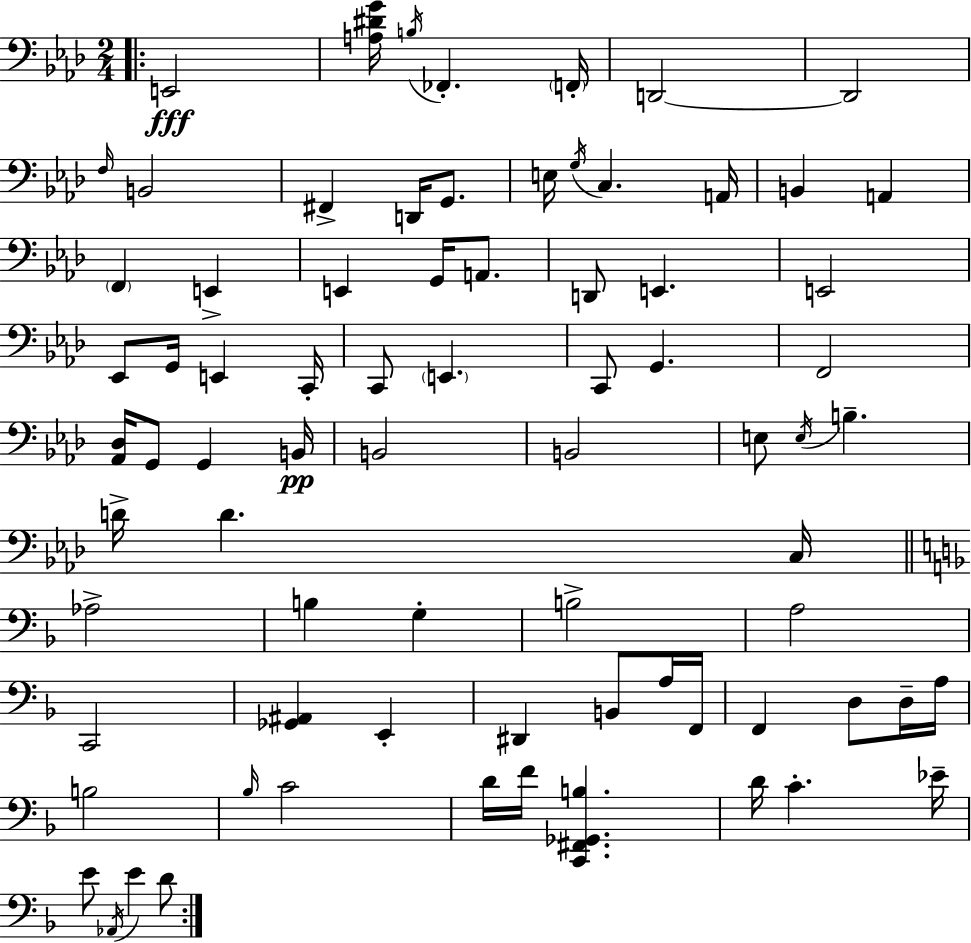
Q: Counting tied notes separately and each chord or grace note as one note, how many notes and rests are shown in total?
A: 76